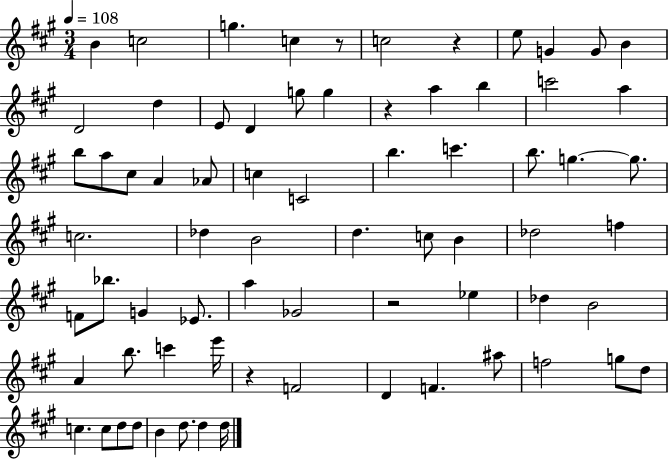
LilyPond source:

{
  \clef treble
  \numericTimeSignature
  \time 3/4
  \key a \major
  \tempo 4 = 108
  b'4 c''2 | g''4. c''4 r8 | c''2 r4 | e''8 g'4 g'8 b'4 | \break d'2 d''4 | e'8 d'4 g''8 g''4 | r4 a''4 b''4 | c'''2 a''4 | \break b''8 a''8 cis''8 a'4 aes'8 | c''4 c'2 | b''4. c'''4. | b''8. g''4.~ g''8. | \break c''2. | des''4 b'2 | d''4. c''8 b'4 | des''2 f''4 | \break f'8 bes''8. g'4 ees'8. | a''4 ges'2 | r2 ees''4 | des''4 b'2 | \break a'4 b''8. c'''4 e'''16 | r4 f'2 | d'4 f'4. ais''8 | f''2 g''8 d''8 | \break c''4. c''8 d''8 d''8 | b'4 d''8. d''4 d''16 | \bar "|."
}